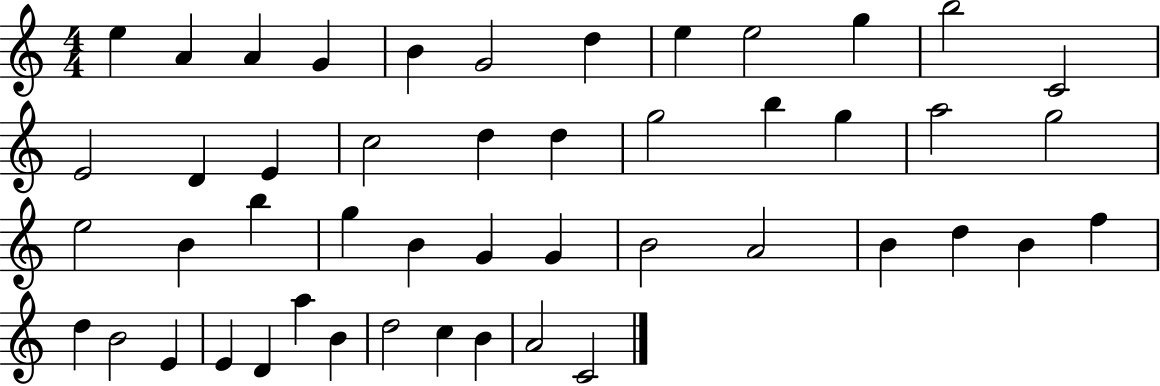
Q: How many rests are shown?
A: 0